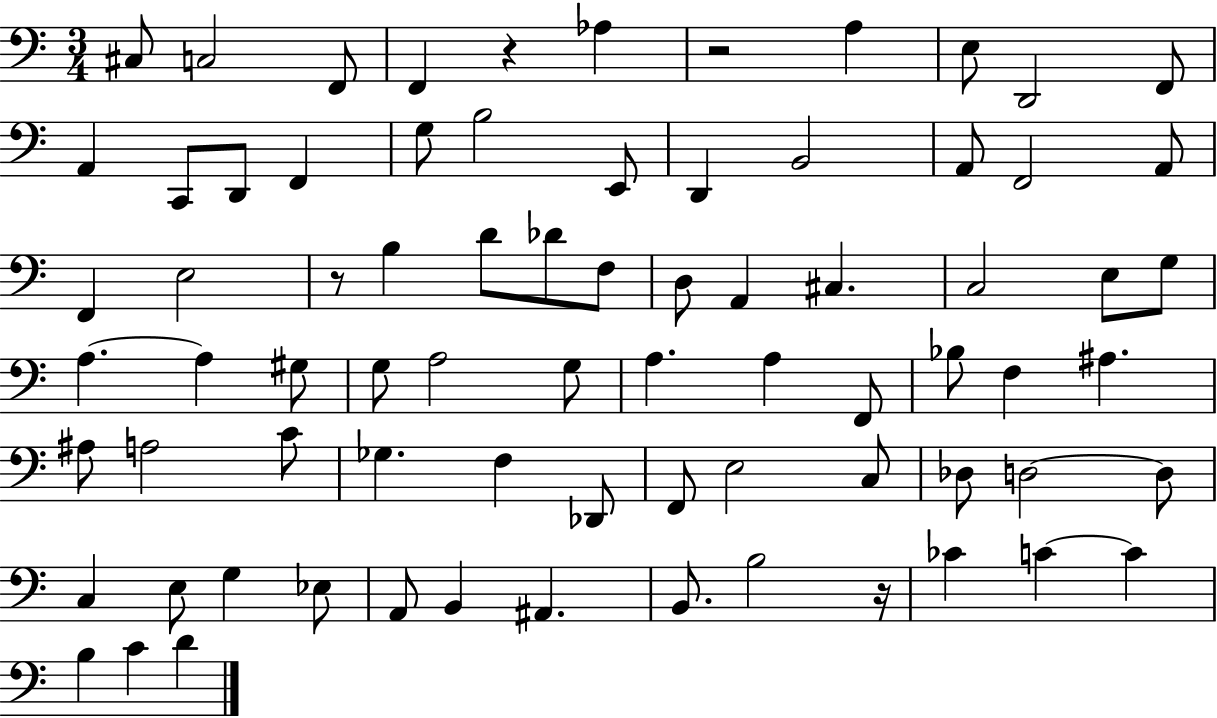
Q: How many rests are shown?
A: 4